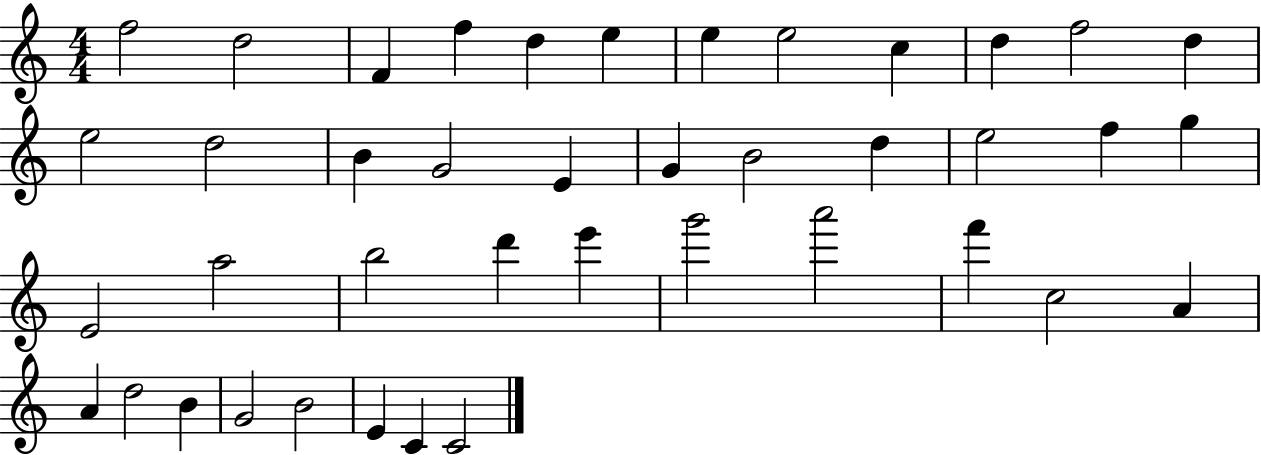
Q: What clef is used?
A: treble